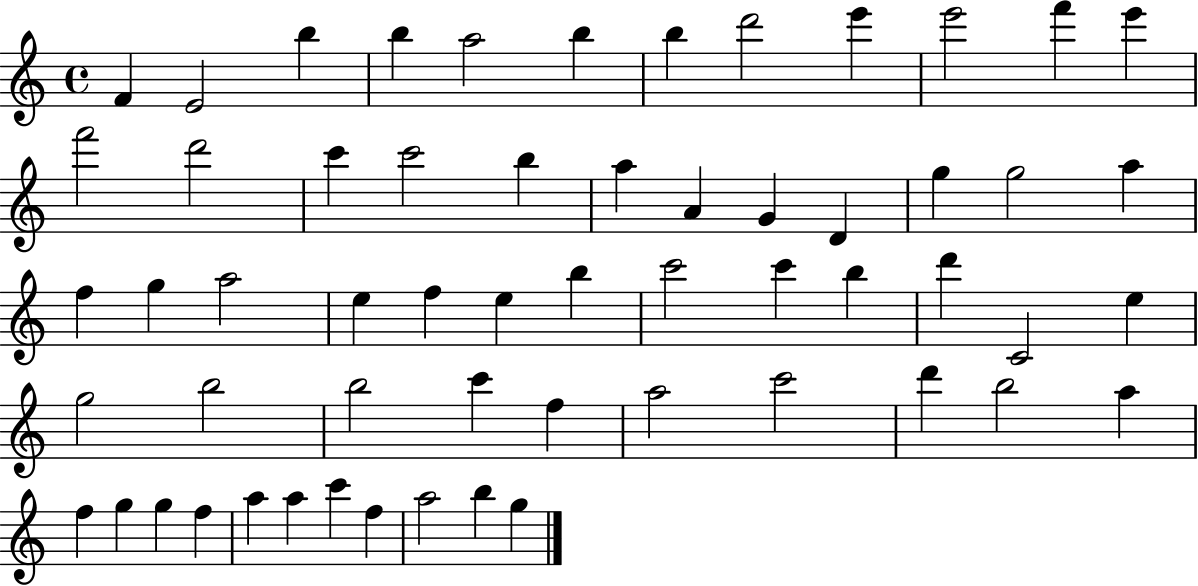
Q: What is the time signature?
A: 4/4